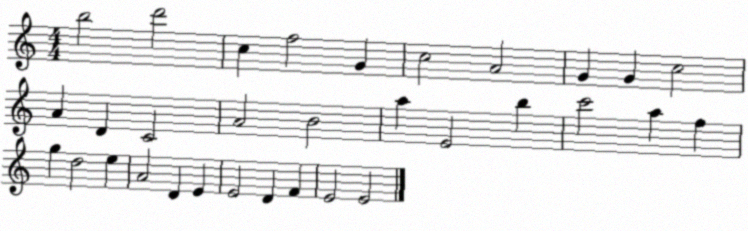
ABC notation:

X:1
T:
M:4/4
L:1/8
K:C
b4 d'4 | c2 f4 G2 | c4 A4 | G2 G2 c4 |
A2 D2 C4 | A4 B4 | a2 E4 b2 | c'4 a2 f2 |
g2 d4 e2 | A4 D2 E2 | E4 D2 F2 | E4 E4 |]